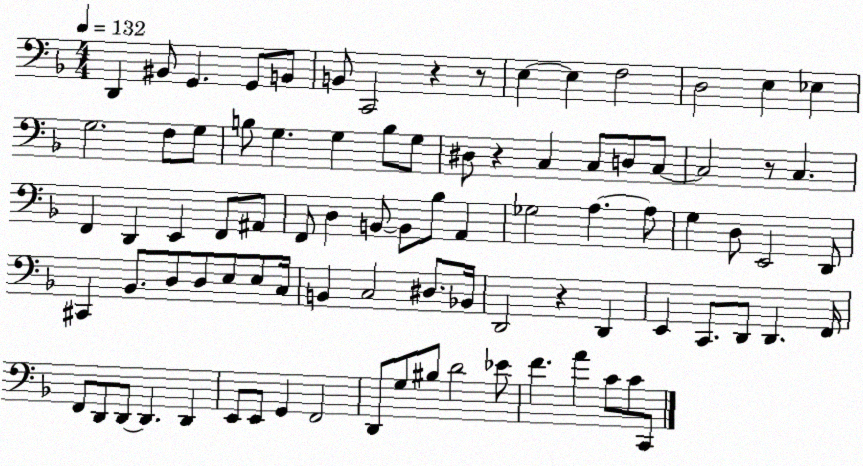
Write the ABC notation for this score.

X:1
T:
M:4/4
L:1/8
Q:1/4=132
K:F clef=bass
D,,2 ^B,, G,,3 G,, =B,, | =B,, C,,4 z2 z | E,2- E,2 F,4 | D,4 E,2 _E,2 |
G,6 F, G, | =B, G,3 G,2 =B, G, | ^D, z2 C,2 C, =D, C,- | C,4 z C,3 |
F,,2 D,,2 E,,2 F,, ^A,, | F,, D,2 =B,,- =B,, _B, A,,2 | _G,4 A,3- A, | G,2 D, E,,4 D,, |
^C,,2 B,,3/2 D, D, E, E, =C,/2 | =B,,2 C,4 ^D,3/2 _B,,/2 | D,,4 z2 D,,2 | E,,2 C,,3/2 D,, D,,3 F,,/2 |
F,, D,, D,,- D,,3 D,,2 | E,, E,, G,,2 F,,4 | D,, G, ^B, D4 _E | F3 A2 C C C,, |]